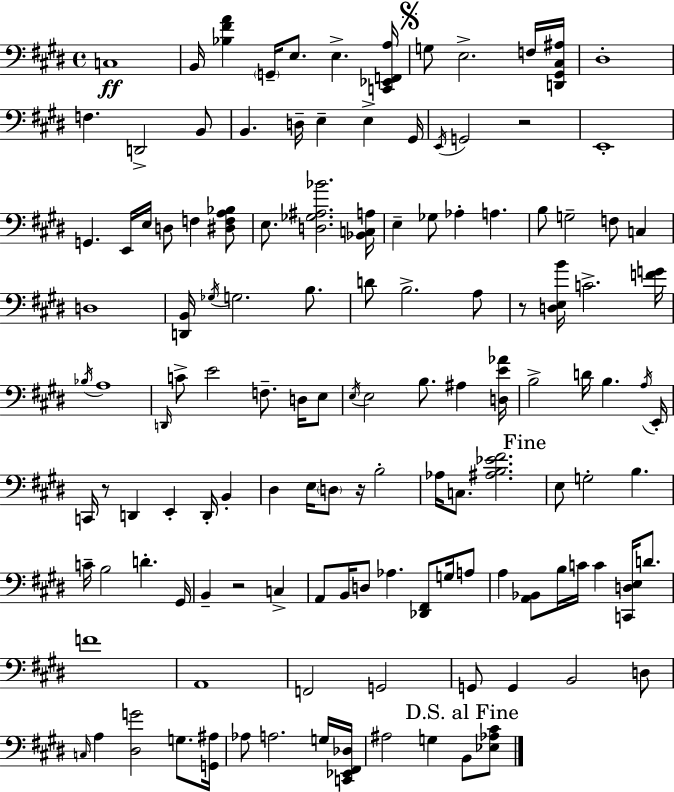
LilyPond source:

{
  \clef bass
  \time 4/4
  \defaultTimeSignature
  \key e \major
  c1\ff | b,16 <bes fis' a'>4 \parenthesize g,16-- e8. e4.-> <c, ees, f, a>16 | \mark \markup { \musicglyph "scripts.segno" } g8 e2.-> f16 <d, gis, cis ais>16 | dis1-. | \break f4. d,2-> b,8 | b,4. d16-- e4-- e4-> gis,16 | \acciaccatura { e,16 } g,2 r2 | e,1-. | \break g,4. e,16 e16 d8 f4 <dis f a bes>8 | e8. <d ges ais bes'>2. <bes, c a>16 | e4-- ges8 aes4-. a4. | b8 g2-- f8 c4 | \break d1 | <d, b,>16 \acciaccatura { ges16 } g2. b8. | d'8 b2.-> a8 | r8 <d e b'>16 c'2.-> <f' g'>16 | \break \acciaccatura { bes16 } a1 | \grace { d,16 } c'8-> e'2 f8.-- d16 e8 | \acciaccatura { e16 } e2 b8. ais4 <d e' aes'>16 | b2-> d'16 b4. \acciaccatura { a16 } e,16-. | \break c,16 r8 d,4 e,4-. d,16-. b,4-. | dis4 e16 \parenthesize d8 r16 b2-. | aes16 c8. <ais b ees' fis'>2. | \once \override Score.RehearsalMark.break-visibility = #begin-of-line-invisible \once \override Score.RehearsalMark.self-alignment-X = #RIGHT \mark "Fine" e8 g2-. b4. | \break c'16-- b2 d'4.-. gis,16 | b,4-- r2 c4-> | a,8 b,16 d8 aes4. <des, fis,>8 g16 a8 | a4 <a, bes,>8 b16 c'16 c'4 <c, d e>16 d'8. | \break f'1 | a,1 | f,2 g,2 | g,8 g,4 b,2 d8 | \break \grace { c16 } a4 <dis g'>2 g8. <g, ais>16 | aes8 a2. g16 <c, ees, fis, des>16 | ais2 g4 b,8 <ees aes cis'>8 | \once \override Score.RehearsalMark.break-visibility = #begin-of-line-invisible \once \override Score.RehearsalMark.self-alignment-X = #RIGHT \mark "D.S. al Fine" \bar "|."
}